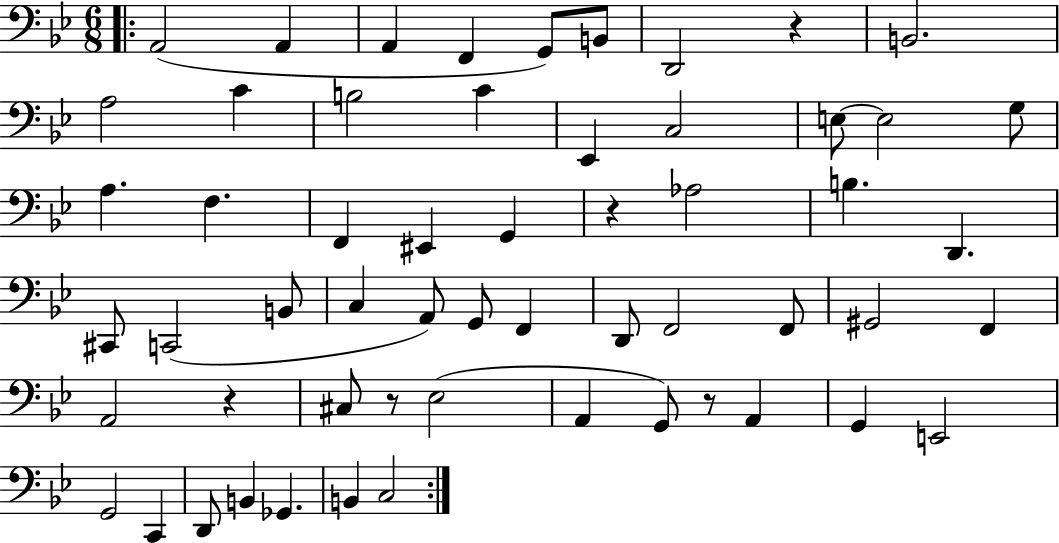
X:1
T:
M:6/8
L:1/8
K:Bb clef=bass
|: (A,,4 A,,2 | A,,2 F,,2 G,,) =B,, | D,,4 z2 | =B,,6 |
A,4 C2 | =B,4 C2 | E,,2 C,4 | =E,- =E,4 G, |
A,3 F,3 | F,,2 ^E,,2 G,,2 | z2 _A,4 | =B,3 D,,3 |
^C,, (=C,,4 =B,, | C,2 A,,) G,, F,,2 | D,, F,,4 F,, | ^G,,4 F,,2 |
A,,4 z2 | ^C, z (E,4 | A,,2 G,,) z A,,2 | G,,2 =E,,4 |
G,,4 C,,2 | D,, =B,,2 _G,,3 | =B,,2 C,4 :|